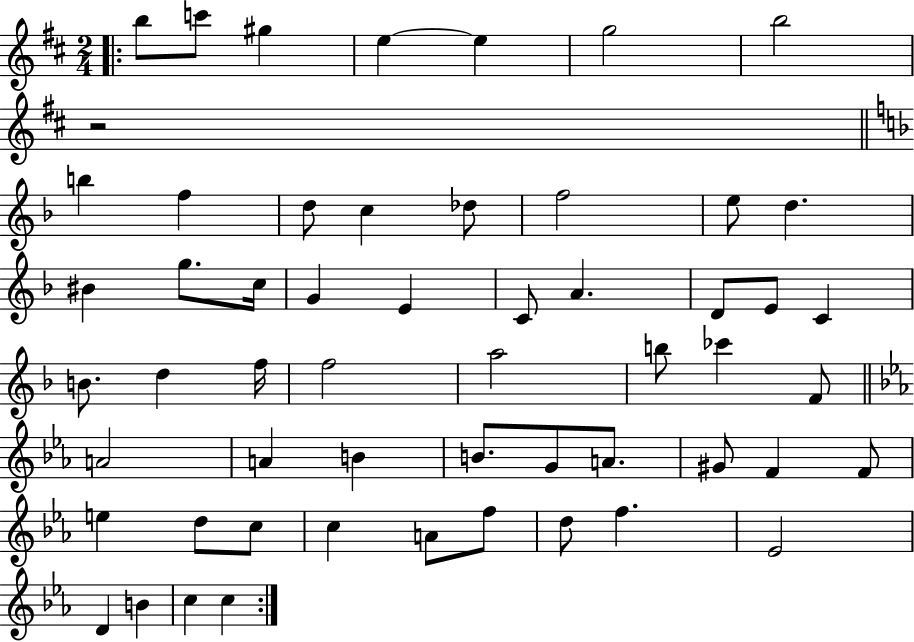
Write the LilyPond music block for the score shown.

{
  \clef treble
  \numericTimeSignature
  \time 2/4
  \key d \major
  \repeat volta 2 { \bar ".|:" b''8 c'''8 gis''4 | e''4~ e''4 | g''2 | b''2 | \break r2 | \bar "||" \break \key f \major b''4 f''4 | d''8 c''4 des''8 | f''2 | e''8 d''4. | \break bis'4 g''8. c''16 | g'4 e'4 | c'8 a'4. | d'8 e'8 c'4 | \break b'8. d''4 f''16 | f''2 | a''2 | b''8 ces'''4 f'8 | \break \bar "||" \break \key ees \major a'2 | a'4 b'4 | b'8. g'8 a'8. | gis'8 f'4 f'8 | \break e''4 d''8 c''8 | c''4 a'8 f''8 | d''8 f''4. | ees'2 | \break d'4 b'4 | c''4 c''4 | }
}